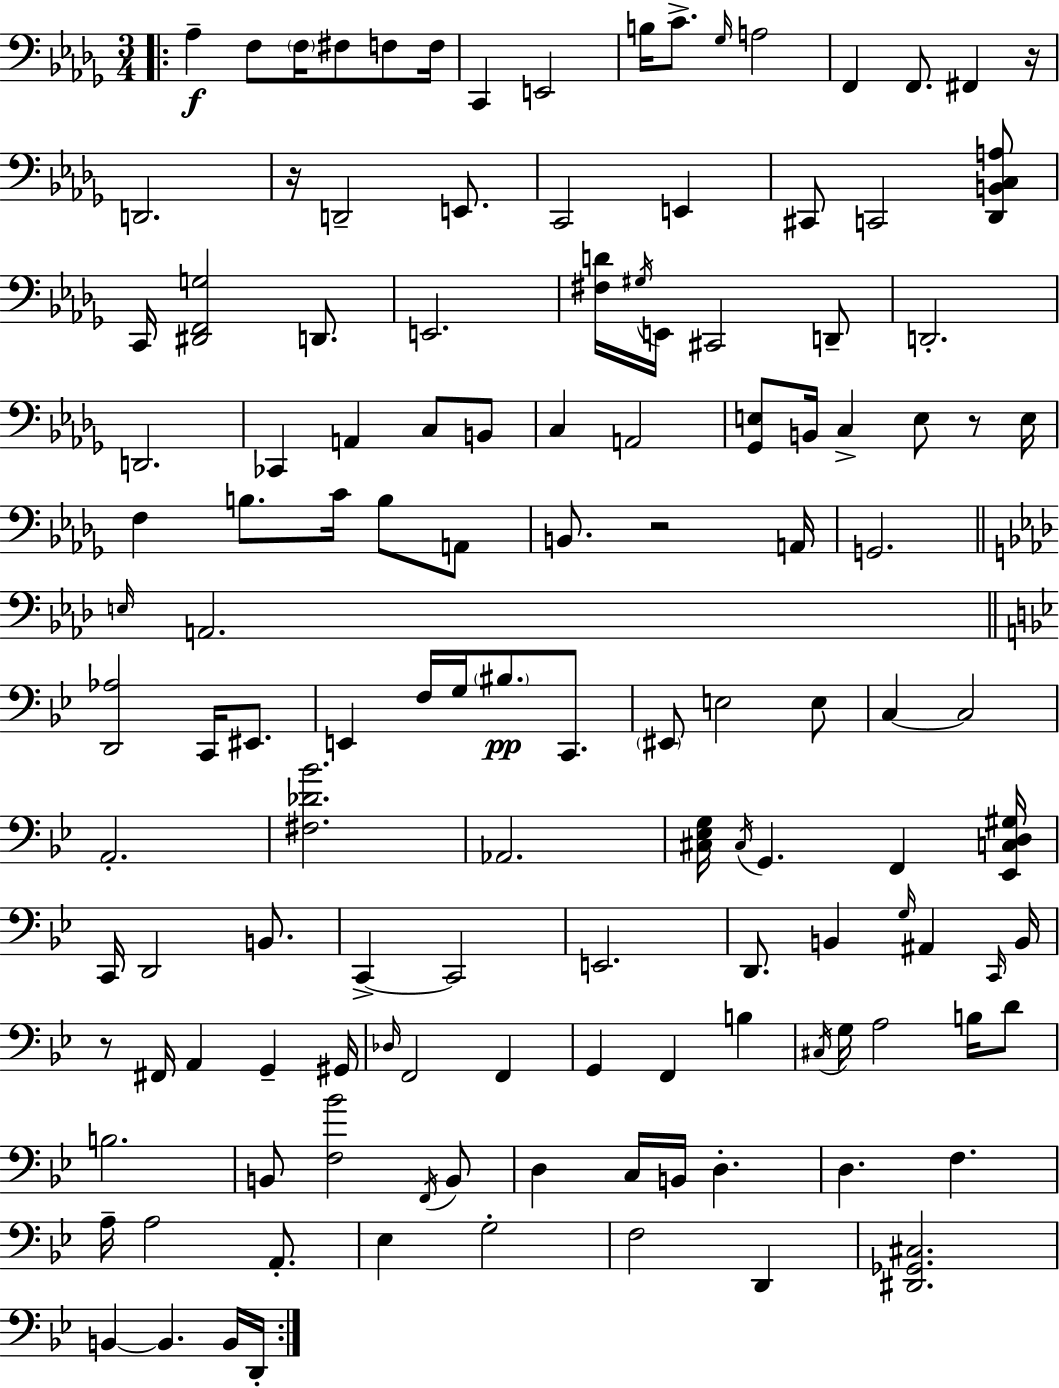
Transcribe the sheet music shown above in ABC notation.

X:1
T:
M:3/4
L:1/8
K:Bbm clef=bass
|: !f!!tenuto!A,2 F, F,/2 ^F, =F, =F,/2 | C,,2 =E,,4 | =B,/2 !accent!C3/2 {G,/2} =A,4 | F,,2 F,,3/2 ^F,,2 z/2 |
=D,,6 | z/2 !tenuto!=D,,4 =E,,3/2 | C,,4 =E,,2 | ^C,, =C,,4 [D,,=B,,=C,=A,] |
C,,/2 [^D,,F,,=G,]4 =D,,3/2 | =E,,6 | [^F,=D]/2 {/^G,/2} =E,,/2 ^C,,4 !tenuto!=D,, | .=D,,6 |
=D,,6 | _C,,2 =A,,2 =C, =B,, | C,2 =A,,4 | [G,,=E,] =B,,/2 !accent!C,2 =E, z =E,/2 |
F,2 =B,3/2 C/2 =B, =A,, | =B,,3/2 z4 =A,,/2 | =G,,6 ||
K:Fm clef=bass
{=E,/2} =A,,6 ||
K:Bb clef=bass
[D,,_A,]4 C,,/2 ^E,,3/2 | =E,,2 F,/2 G,/2 !pp!^B,3/2 C,,3/2 | ^E,, =E,4 =E, | C,2- C,4 |
.A,,6 | [^F,_DB]6 | _A,,6 | [^C,E,G,]/2 {/^C,/2} G,,3 F,,2 [E,,=C,D,^G,]/2 |
C,,/2 D,,4 =B,,3/2 | !accent!C,,2- C,,4 | =E,,6 | D,,3/2 =B,,2 {G,/2} ^A,,2 {C,,/2} =B,,/2 |
z ^F,,/2 A,,2 !tenuto!G,,2 ^G,,/2 | {_D,/2} F,,4 F,,2 | G,,2 F,,2 =B,2 | {/^C,/2} G,/2 A,4 =B,/2 D |
=B,6 | =B,, [F,_B]4 {/F,,/2} =B,, | D,2 C,/2 =B,,/2 .D,3 | D,3 F,3 |
!tenuto!A,/2 A,4 .A,,3/2 | E,2 .G,4 | F,4 D,,2 | [^D,,_G,,^C,]6 |
=B,,2- =B,,3 =B,,/2 .D,,/2 :|